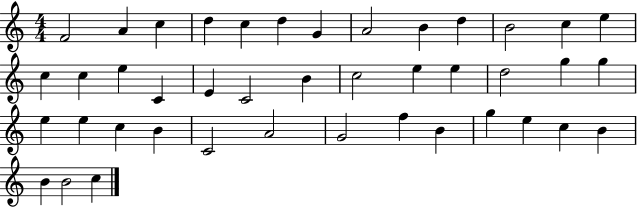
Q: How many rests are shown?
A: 0